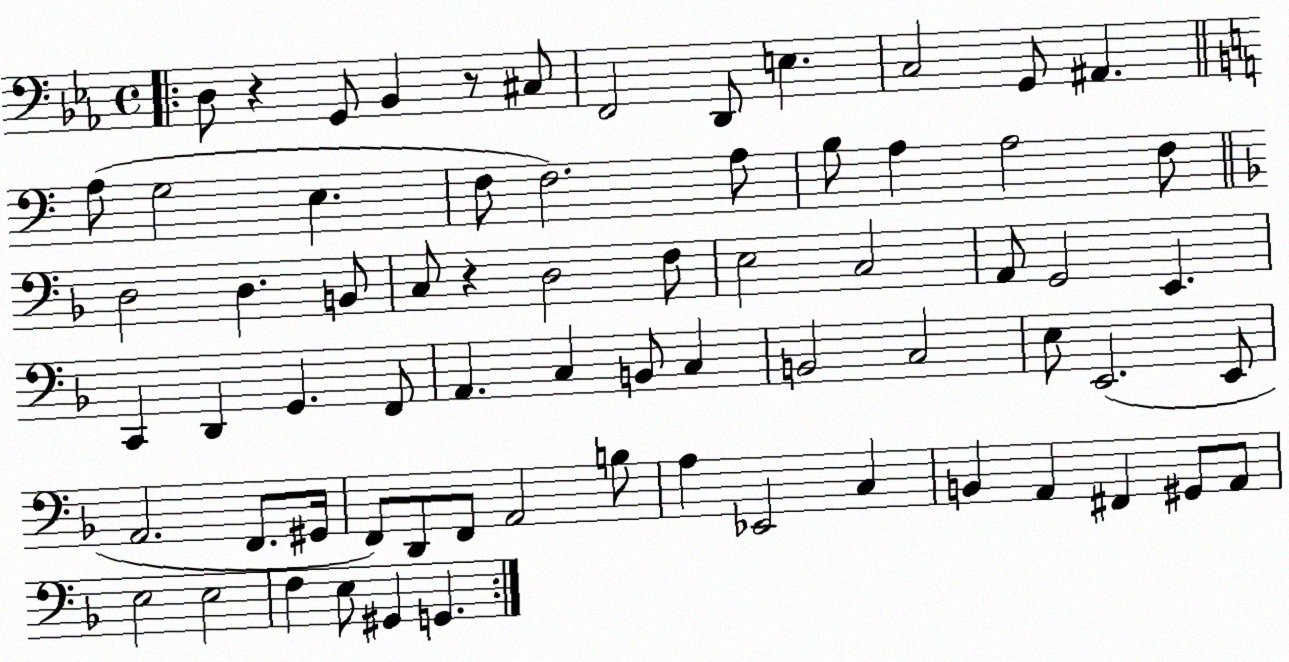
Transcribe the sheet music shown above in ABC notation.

X:1
T:
M:C
L:1/8
K:Eb clef=bass
|: D, z2 G,, B,,2 z ^C, | F,,4 D,, =E,3 | C,4 G,, ^A,,3 ||
K:C clef=bass
(A, G,4 E,3 | F, F,6) A, | B, A,2 A,4 F, ||
K:F clef=bass
D,4 D,3 =B,, | C, z2 D,4 F, | E,4 C,4 | A,, G,,4 E,,3 |
C,,2 D,,2 G,,3 F,, | A,,3 C,2 =B,, C,2 | =B,,4 C,4 | E, (E,,6 E,, |
A,,6 F,,3/2 ^G,,/2 | F,,) D,, F,, A,,4 =B, | A,2 _E,,4 C,2 | =B,,2 A,,2 ^F,,2 ^G,, A,, |
E,4 E,4 | F,2 E, ^G,,2 =G,,3 :|